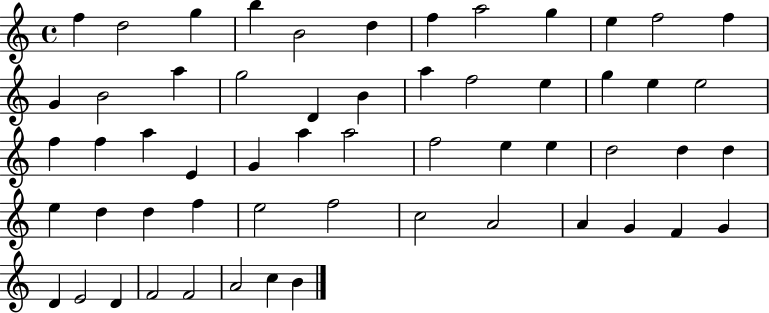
{
  \clef treble
  \time 4/4
  \defaultTimeSignature
  \key c \major
  f''4 d''2 g''4 | b''4 b'2 d''4 | f''4 a''2 g''4 | e''4 f''2 f''4 | \break g'4 b'2 a''4 | g''2 d'4 b'4 | a''4 f''2 e''4 | g''4 e''4 e''2 | \break f''4 f''4 a''4 e'4 | g'4 a''4 a''2 | f''2 e''4 e''4 | d''2 d''4 d''4 | \break e''4 d''4 d''4 f''4 | e''2 f''2 | c''2 a'2 | a'4 g'4 f'4 g'4 | \break d'4 e'2 d'4 | f'2 f'2 | a'2 c''4 b'4 | \bar "|."
}